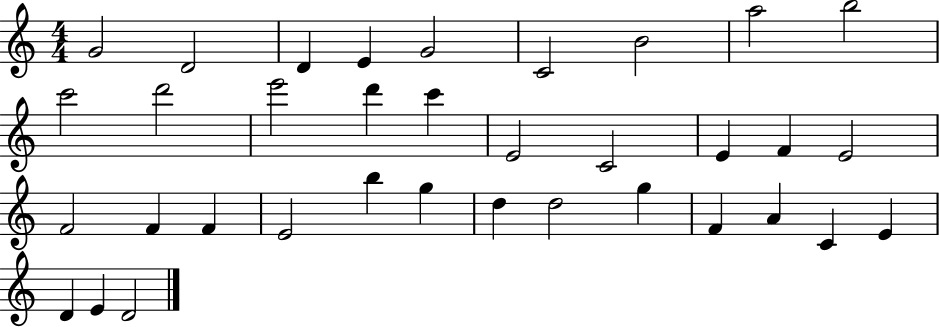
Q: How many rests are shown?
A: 0